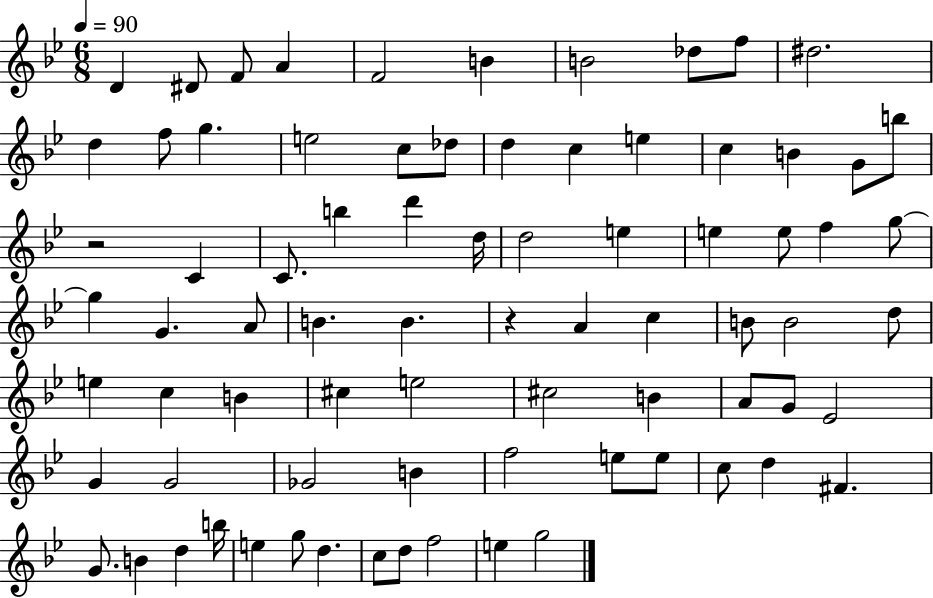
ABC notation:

X:1
T:
M:6/8
L:1/8
Q:1/4=90
K:Bb
D2 ^D F A2 | F4 =B2 | =B4 _d f | ^d6 |
d2 f g3 | =e4 c _d | d2 c2 =e2 | c2 =B2 G =b |
z4 C2 | C3/2 =b2 d'2 d/2 | d4 =e2 | =e2 =e f2 g- |
g2 G3 A | =B3 =B3 | z2 A2 c2 | =B =B4 d |
=e2 c2 =B2 | ^c2 =e4 | ^c4 =B2 | A G E4 |
G2 G4 | _G4 =B2 | f4 =e =e | c d2 ^F3 |
G3/2 =B2 d2 =b/2 | =e2 g d3 | c d f4 | =e2 g4 |]